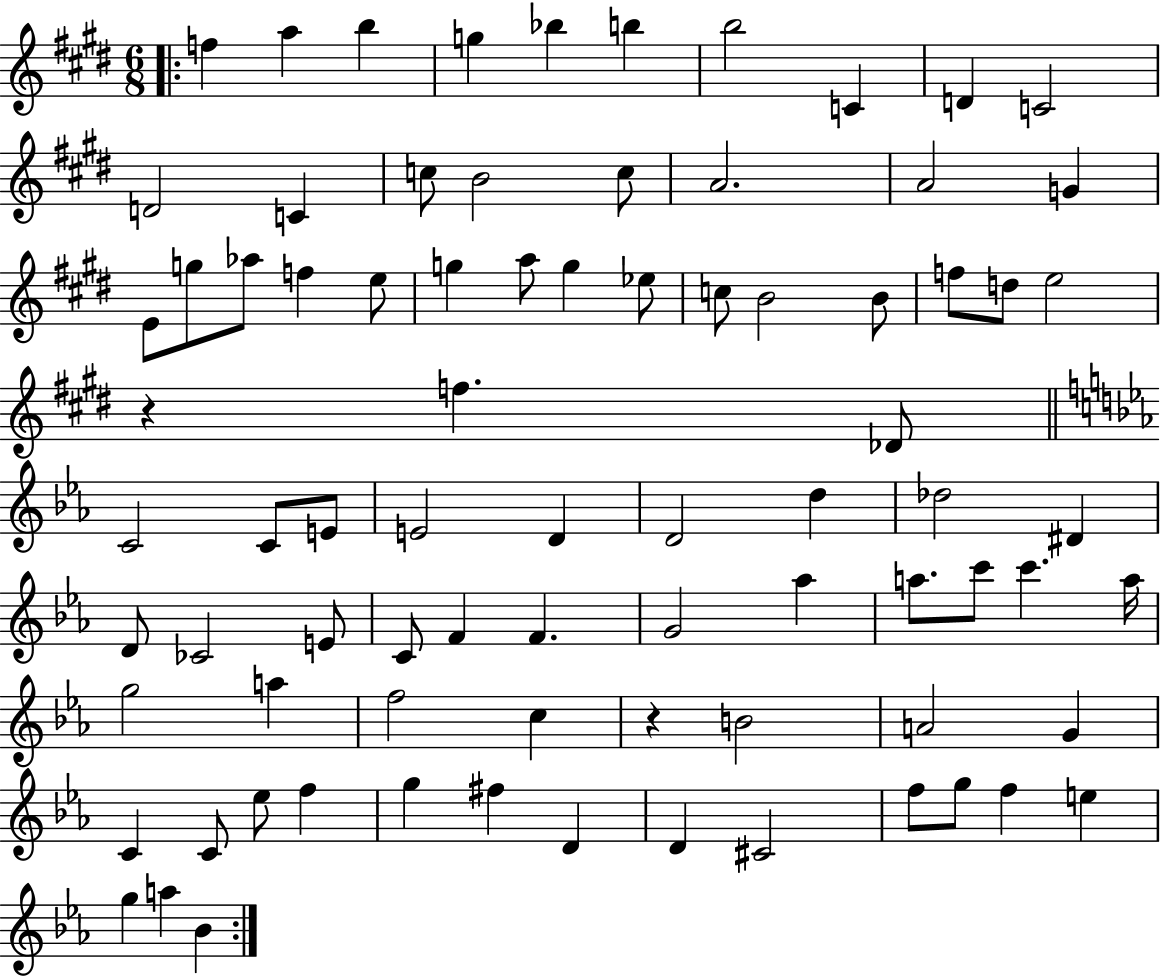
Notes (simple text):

F5/q A5/q B5/q G5/q Bb5/q B5/q B5/h C4/q D4/q C4/h D4/h C4/q C5/e B4/h C5/e A4/h. A4/h G4/q E4/e G5/e Ab5/e F5/q E5/e G5/q A5/e G5/q Eb5/e C5/e B4/h B4/e F5/e D5/e E5/h R/q F5/q. Db4/e C4/h C4/e E4/e E4/h D4/q D4/h D5/q Db5/h D#4/q D4/e Cb4/h E4/e C4/e F4/q F4/q. G4/h Ab5/q A5/e. C6/e C6/q. A5/s G5/h A5/q F5/h C5/q R/q B4/h A4/h G4/q C4/q C4/e Eb5/e F5/q G5/q F#5/q D4/q D4/q C#4/h F5/e G5/e F5/q E5/q G5/q A5/q Bb4/q